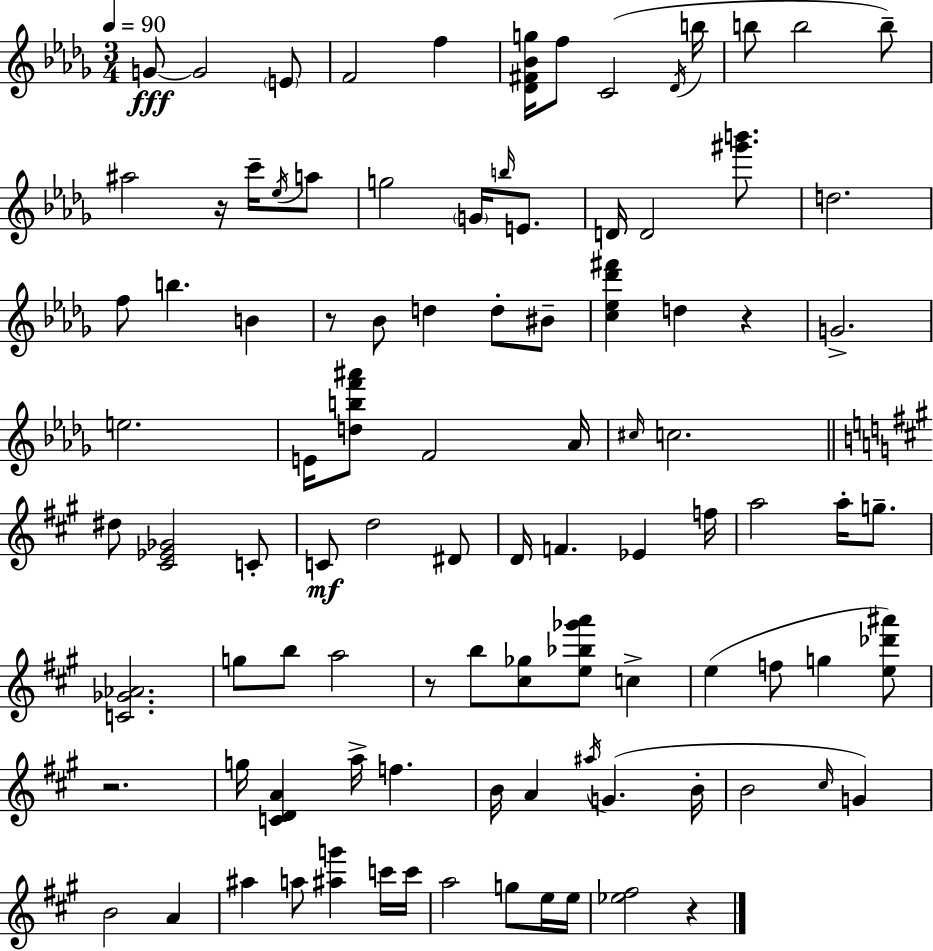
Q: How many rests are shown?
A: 6